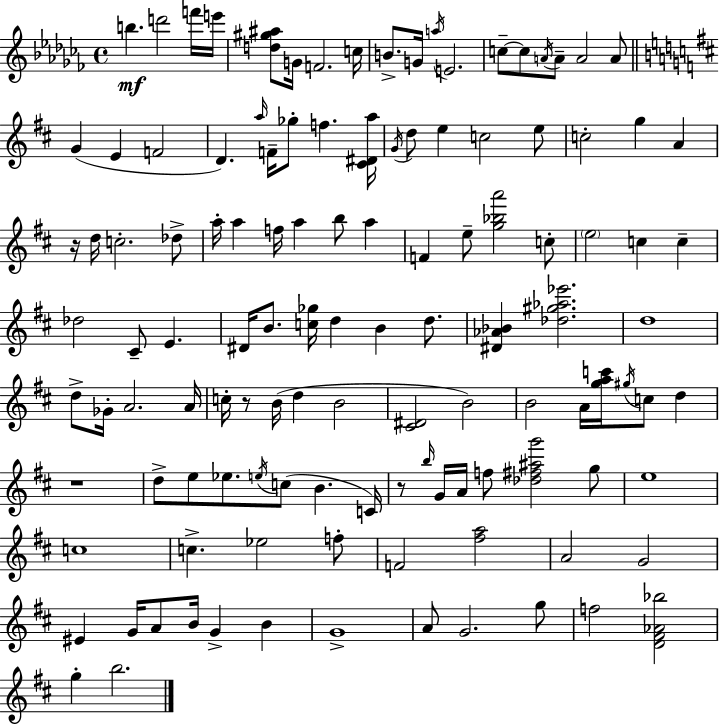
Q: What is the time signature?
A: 4/4